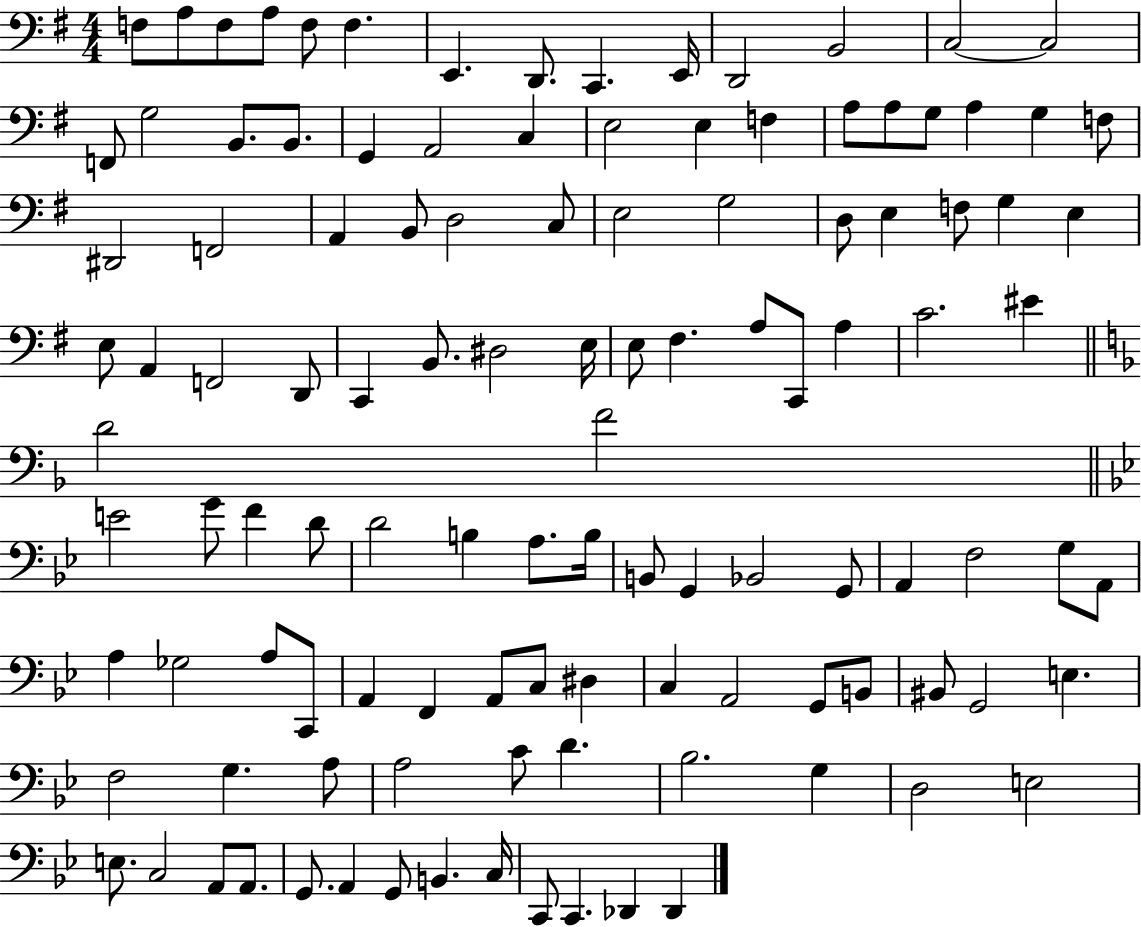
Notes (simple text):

F3/e A3/e F3/e A3/e F3/e F3/q. E2/q. D2/e. C2/q. E2/s D2/h B2/h C3/h C3/h F2/e G3/h B2/e. B2/e. G2/q A2/h C3/q E3/h E3/q F3/q A3/e A3/e G3/e A3/q G3/q F3/e D#2/h F2/h A2/q B2/e D3/h C3/e E3/h G3/h D3/e E3/q F3/e G3/q E3/q E3/e A2/q F2/h D2/e C2/q B2/e. D#3/h E3/s E3/e F#3/q. A3/e C2/e A3/q C4/h. E#4/q D4/h F4/h E4/h G4/e F4/q D4/e D4/h B3/q A3/e. B3/s B2/e G2/q Bb2/h G2/e A2/q F3/h G3/e A2/e A3/q Gb3/h A3/e C2/e A2/q F2/q A2/e C3/e D#3/q C3/q A2/h G2/e B2/e B#2/e G2/h E3/q. F3/h G3/q. A3/e A3/h C4/e D4/q. Bb3/h. G3/q D3/h E3/h E3/e. C3/h A2/e A2/e. G2/e. A2/q G2/e B2/q. C3/s C2/e C2/q. Db2/q Db2/q